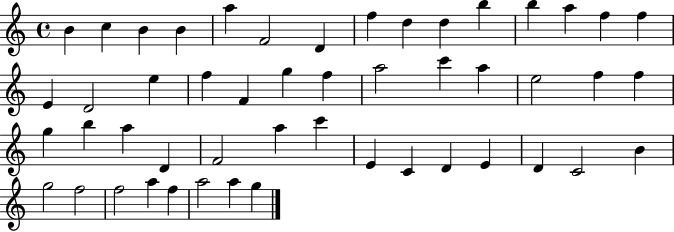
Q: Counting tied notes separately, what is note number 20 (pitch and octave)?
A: F4